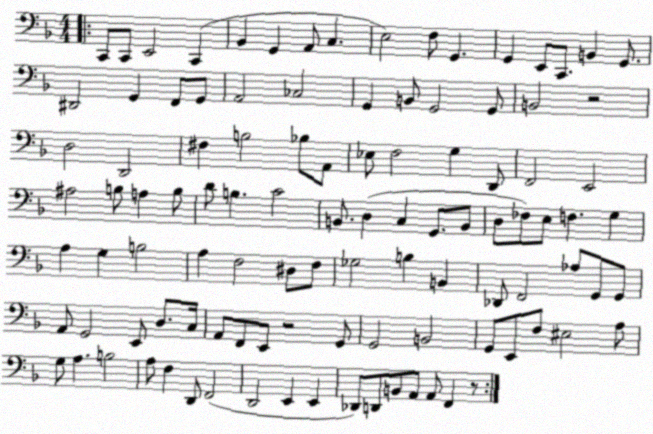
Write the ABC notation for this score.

X:1
T:
M:4/4
L:1/8
K:F clef=bass
|: C,, C,, E,,4 (C,,2 | B,,2 G,,2 A,, C,3 | E,4) F, G,,3 | G,,2 E,, C,,3/2 =B,,2 G,,3/2 |
^D,,4 G,,2 F,, G,, | A,,4 _C,4 | G,,2 =B,, G,,4 G,, | =B,,4 z4 |
D,4 D,,4 | ^F,2 =B,4 _B, A,, | _E, F,4 G,2 D,, | F,,4 E,,4 |
^A,4 =B, =A,2 =B, | D =B,3 C4 | =B,,3/2 (D,2 C,2 G,,3/2 =B,, | D, _F,) E, =F,3 G,2 |
A,2 G,2 =B,4 | A,2 F,4 ^D, F, | _G,4 =B,2 =B,,2 | _D,, F,,4 _A, G,, G,, |
A,, G,,4 E,, D,3/2 C,/2 | A,, F,, E,, z4 G,, | G,,4 =B,,4 | G,, E,, F, ^E,4 A, |
G, A,3 =B,4 | A, F,2 D,, (F,,4 | D,,4 E,,2 E,,2 | _D,,) =D,, =B,, A,, A,, F,,2 z :|